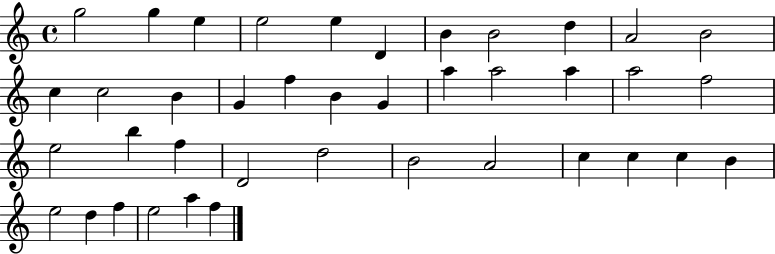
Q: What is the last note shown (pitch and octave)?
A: F5